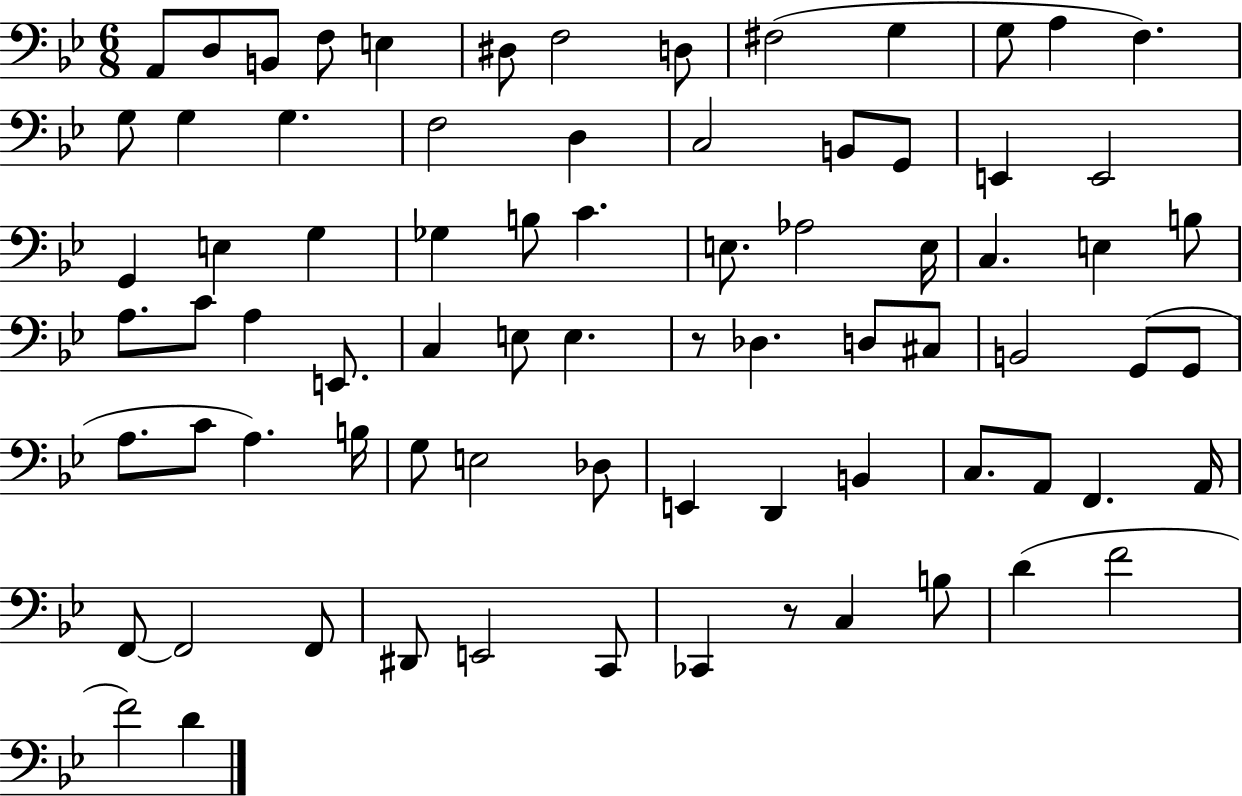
{
  \clef bass
  \numericTimeSignature
  \time 6/8
  \key bes \major
  a,8 d8 b,8 f8 e4 | dis8 f2 d8 | fis2( g4 | g8 a4 f4.) | \break g8 g4 g4. | f2 d4 | c2 b,8 g,8 | e,4 e,2 | \break g,4 e4 g4 | ges4 b8 c'4. | e8. aes2 e16 | c4. e4 b8 | \break a8. c'8 a4 e,8. | c4 e8 e4. | r8 des4. d8 cis8 | b,2 g,8( g,8 | \break a8. c'8 a4.) b16 | g8 e2 des8 | e,4 d,4 b,4 | c8. a,8 f,4. a,16 | \break f,8~ f,2 f,8 | dis,8 e,2 c,8 | ces,4 r8 c4 b8 | d'4( f'2 | \break f'2) d'4 | \bar "|."
}